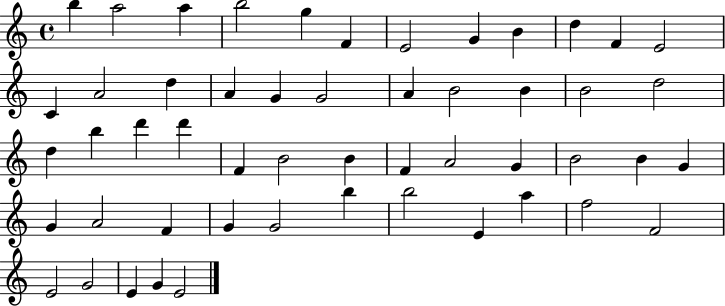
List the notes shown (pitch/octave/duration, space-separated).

B5/q A5/h A5/q B5/h G5/q F4/q E4/h G4/q B4/q D5/q F4/q E4/h C4/q A4/h D5/q A4/q G4/q G4/h A4/q B4/h B4/q B4/h D5/h D5/q B5/q D6/q D6/q F4/q B4/h B4/q F4/q A4/h G4/q B4/h B4/q G4/q G4/q A4/h F4/q G4/q G4/h B5/q B5/h E4/q A5/q F5/h F4/h E4/h G4/h E4/q G4/q E4/h